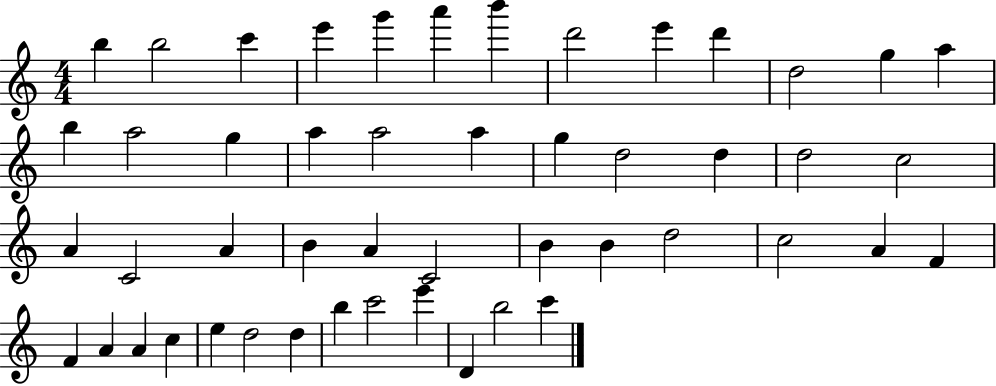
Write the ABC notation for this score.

X:1
T:
M:4/4
L:1/8
K:C
b2 b4 c'2 | e'2 g'2 a'2 b'2 | d'4 e'2 d'2 | d4 g2 a2 |
b2 a4 g2 | a2 a4 a2 | g2 d4 d2 | d4 c4 |
A2 C4 A2 | B2 A2 C4 | B2 B2 d4 | c4 A2 F2 |
F2 A2 A2 c2 | e2 d4 d2 | b2 c'4 e'2 | D2 b4 c'2 |]